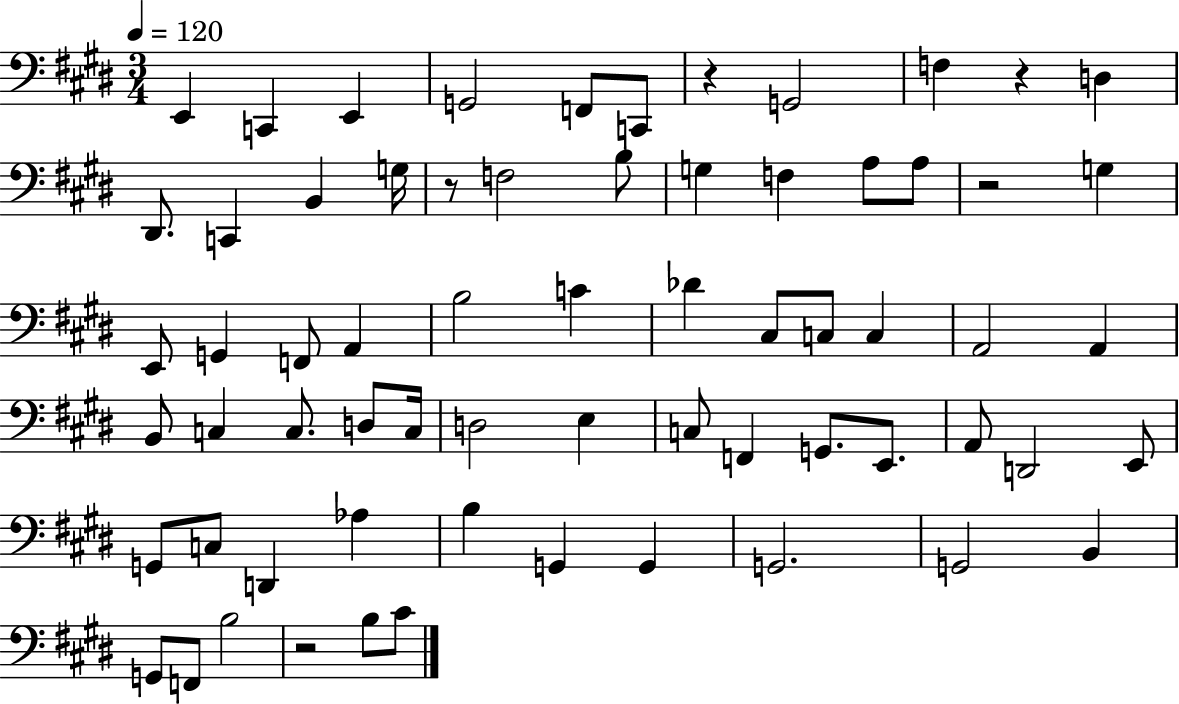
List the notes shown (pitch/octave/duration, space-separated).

E2/q C2/q E2/q G2/h F2/e C2/e R/q G2/h F3/q R/q D3/q D#2/e. C2/q B2/q G3/s R/e F3/h B3/e G3/q F3/q A3/e A3/e R/h G3/q E2/e G2/q F2/e A2/q B3/h C4/q Db4/q C#3/e C3/e C3/q A2/h A2/q B2/e C3/q C3/e. D3/e C3/s D3/h E3/q C3/e F2/q G2/e. E2/e. A2/e D2/h E2/e G2/e C3/e D2/q Ab3/q B3/q G2/q G2/q G2/h. G2/h B2/q G2/e F2/e B3/h R/h B3/e C#4/e